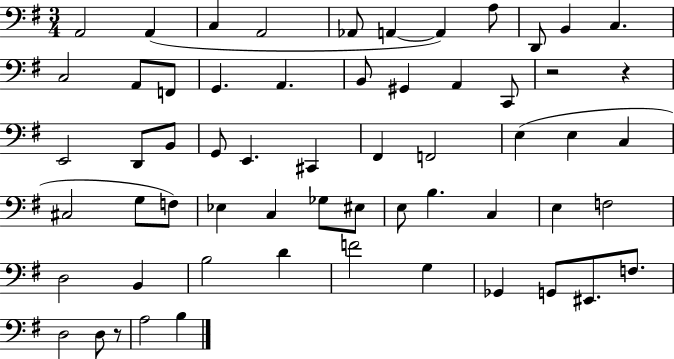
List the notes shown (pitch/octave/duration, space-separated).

A2/h A2/q C3/q A2/h Ab2/e A2/q A2/q A3/e D2/e B2/q C3/q. C3/h A2/e F2/e G2/q. A2/q. B2/e G#2/q A2/q C2/e R/h R/q E2/h D2/e B2/e G2/e E2/q. C#2/q F#2/q F2/h E3/q E3/q C3/q C#3/h G3/e F3/e Eb3/q C3/q Gb3/e E#3/e E3/e B3/q. C3/q E3/q F3/h D3/h B2/q B3/h D4/q F4/h G3/q Gb2/q G2/e E#2/e. F3/e. D3/h D3/e R/e A3/h B3/q